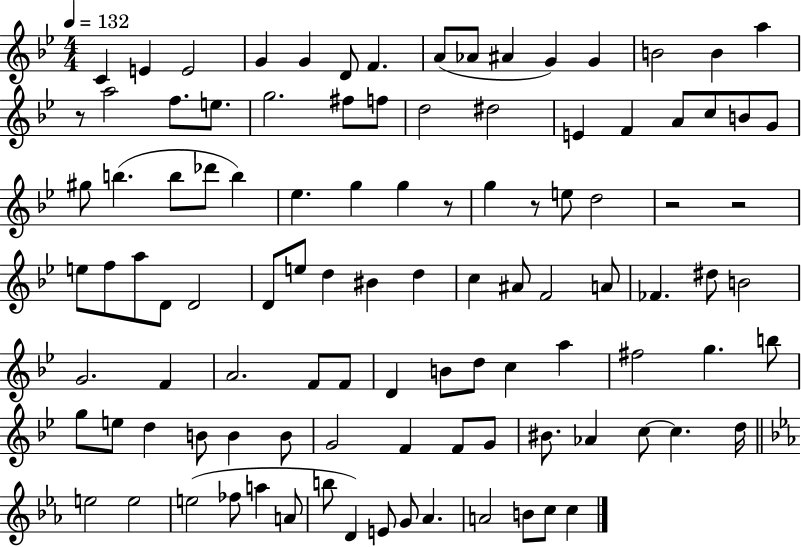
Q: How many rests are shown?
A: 5